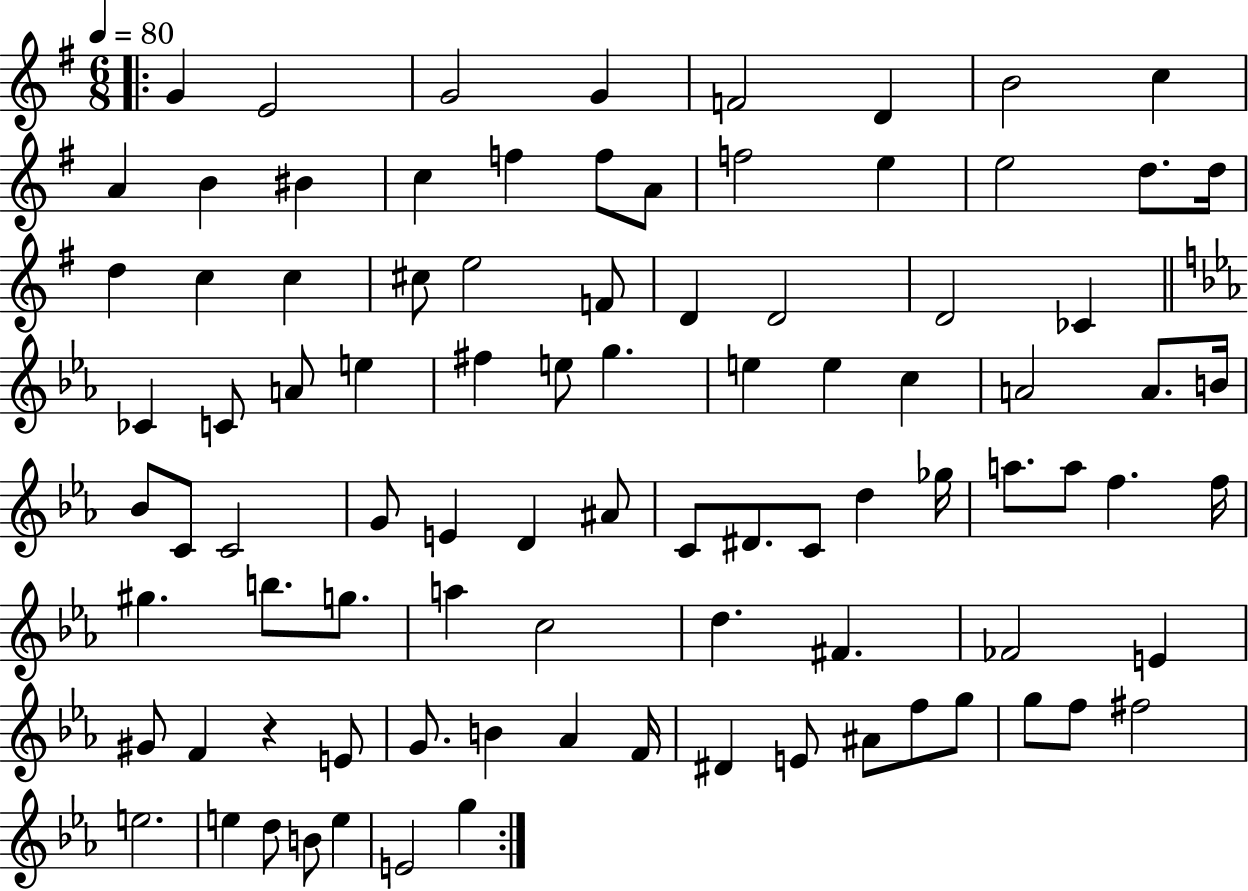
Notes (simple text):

G4/q E4/h G4/h G4/q F4/h D4/q B4/h C5/q A4/q B4/q B#4/q C5/q F5/q F5/e A4/e F5/h E5/q E5/h D5/e. D5/s D5/q C5/q C5/q C#5/e E5/h F4/e D4/q D4/h D4/h Cb4/q Cb4/q C4/e A4/e E5/q F#5/q E5/e G5/q. E5/q E5/q C5/q A4/h A4/e. B4/s Bb4/e C4/e C4/h G4/e E4/q D4/q A#4/e C4/e D#4/e. C4/e D5/q Gb5/s A5/e. A5/e F5/q. F5/s G#5/q. B5/e. G5/e. A5/q C5/h D5/q. F#4/q. Fb4/h E4/q G#4/e F4/q R/q E4/e G4/e. B4/q Ab4/q F4/s D#4/q E4/e A#4/e F5/e G5/e G5/e F5/e F#5/h E5/h. E5/q D5/e B4/e E5/q E4/h G5/q